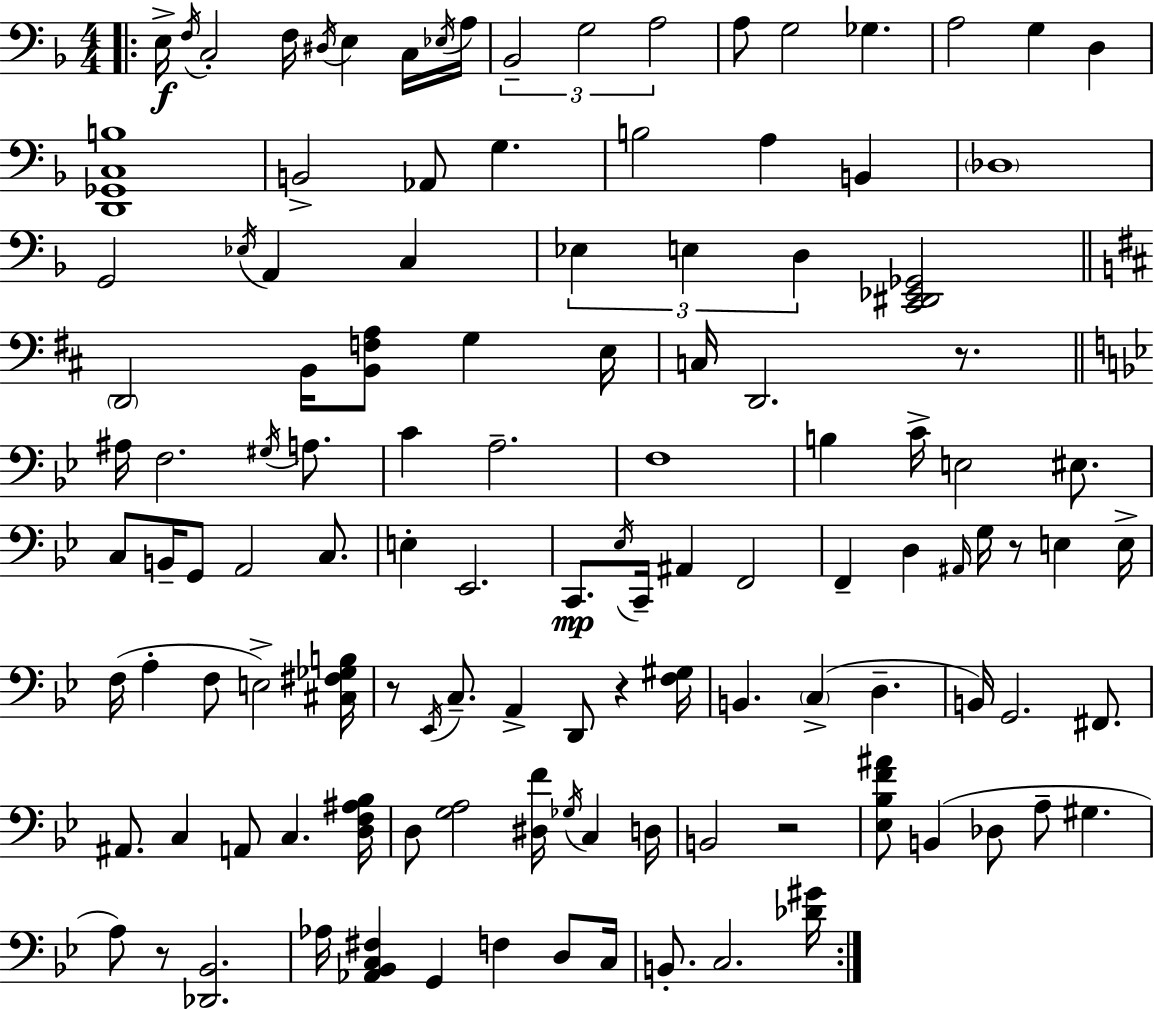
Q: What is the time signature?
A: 4/4